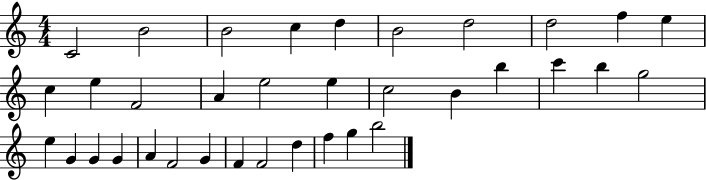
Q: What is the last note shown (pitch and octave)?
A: B5